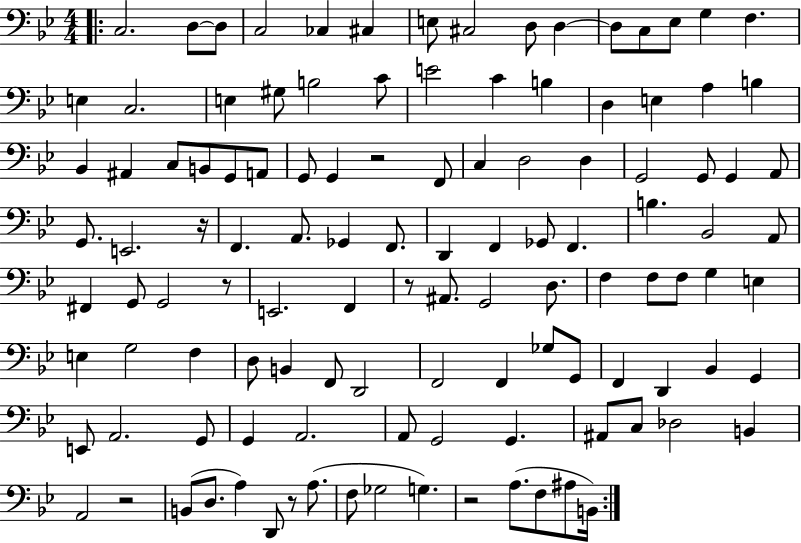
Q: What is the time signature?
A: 4/4